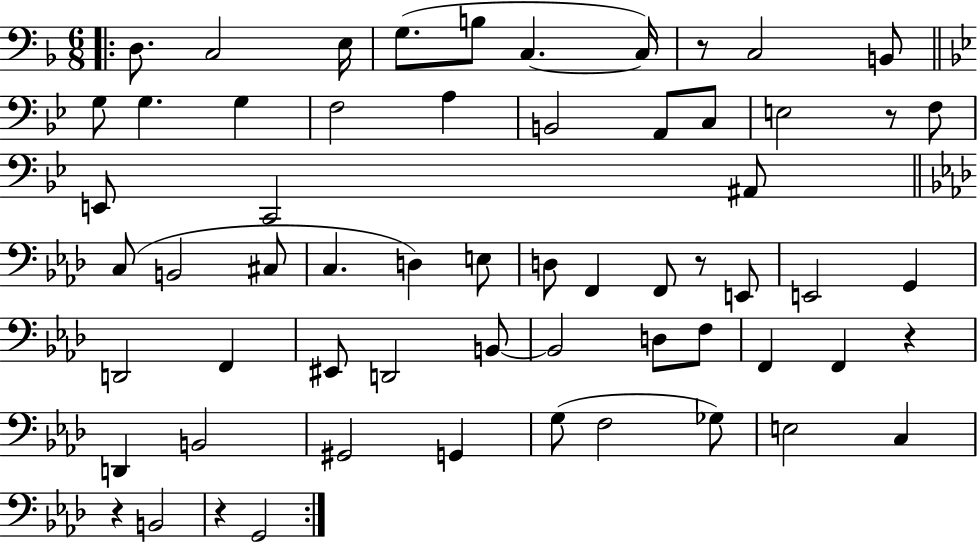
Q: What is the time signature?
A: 6/8